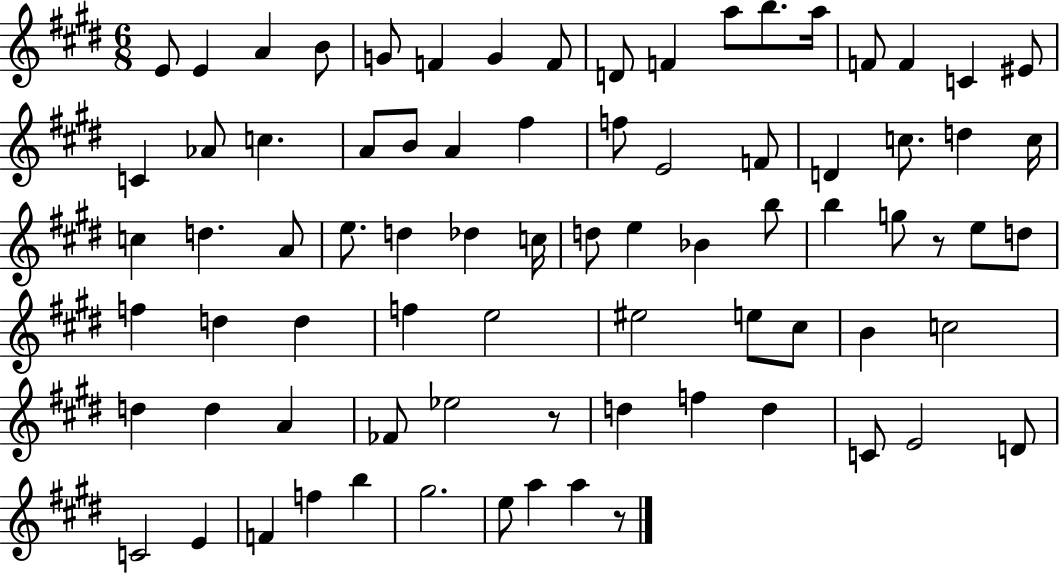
E4/e E4/q A4/q B4/e G4/e F4/q G4/q F4/e D4/e F4/q A5/e B5/e. A5/s F4/e F4/q C4/q E#4/e C4/q Ab4/e C5/q. A4/e B4/e A4/q F#5/q F5/e E4/h F4/e D4/q C5/e. D5/q C5/s C5/q D5/q. A4/e E5/e. D5/q Db5/q C5/s D5/e E5/q Bb4/q B5/e B5/q G5/e R/e E5/e D5/e F5/q D5/q D5/q F5/q E5/h E#5/h E5/e C#5/e B4/q C5/h D5/q D5/q A4/q Fb4/e Eb5/h R/e D5/q F5/q D5/q C4/e E4/h D4/e C4/h E4/q F4/q F5/q B5/q G#5/h. E5/e A5/q A5/q R/e